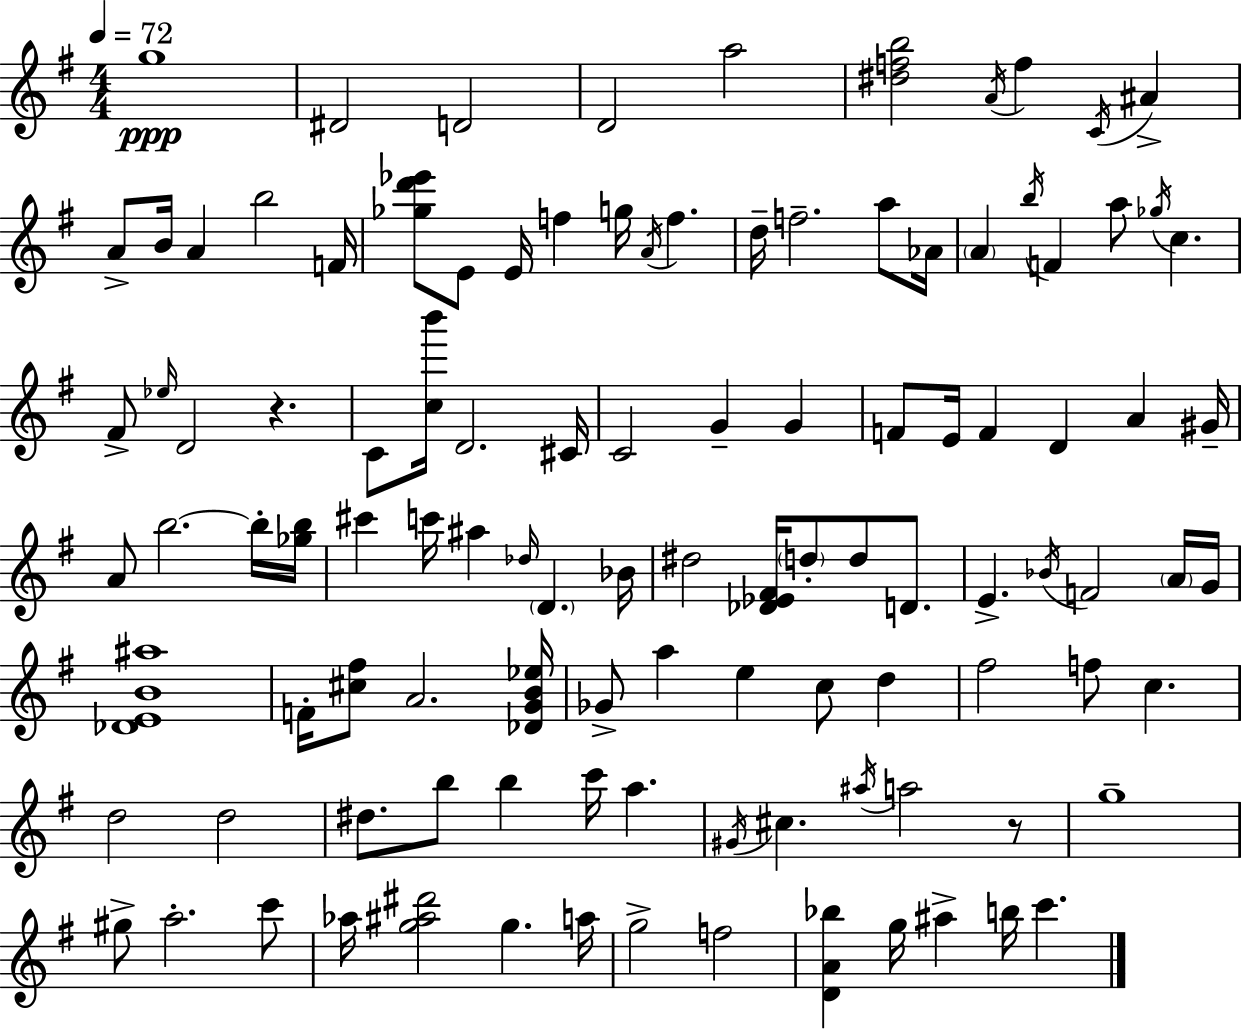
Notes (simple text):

G5/w D#4/h D4/h D4/h A5/h [D#5,F5,B5]/h {A4/s} F5/q {C4/s} A#4/q A4/e B4/s A4/q B5/h F4/s [Gb5,D6,Eb6]/e E4/e E4/s F5/q G5/s {A4/s} F5/q. D5/s F5/h. A5/e Ab4/s A4/q {B5/s} F4/q A5/e {Gb5/s} C5/q. F#4/e {Eb5/s} D4/h R/q. C4/e [C5,B6]/s D4/h. C#4/s C4/h G4/q G4/q F4/e E4/s F4/q D4/q A4/q G#4/s A4/e B5/h. B5/s [Gb5,B5]/s C#6/q C6/s A#5/q {Db5/s} D4/q. Bb4/s D#5/h [Db4,Eb4,F#4]/s D5/e D5/e D4/e. E4/q. {Bb4/s} F4/h A4/s G4/s [Db4,E4,B4,A#5]/w F4/s [C#5,F#5]/e A4/h. [Db4,G4,B4,Eb5]/s Gb4/e A5/q E5/q C5/e D5/q F#5/h F5/e C5/q. D5/h D5/h D#5/e. B5/e B5/q C6/s A5/q. {G#4/s} C#5/q. {A#5/s} A5/h R/e G5/w G#5/e A5/h. C6/e Ab5/s [G5,A#5,D#6]/h G5/q. A5/s G5/h F5/h [D4,A4,Bb5]/q G5/s A#5/q B5/s C6/q.